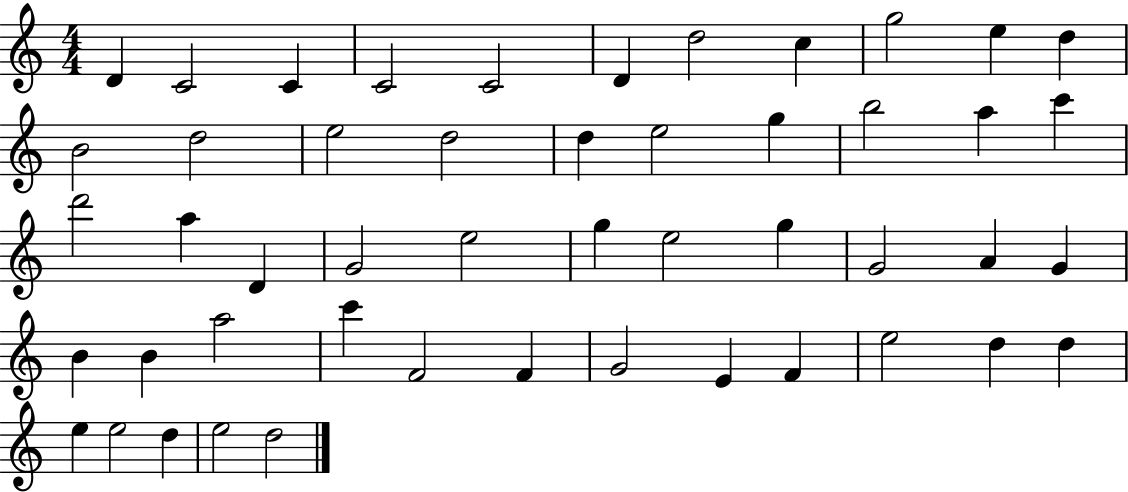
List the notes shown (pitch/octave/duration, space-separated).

D4/q C4/h C4/q C4/h C4/h D4/q D5/h C5/q G5/h E5/q D5/q B4/h D5/h E5/h D5/h D5/q E5/h G5/q B5/h A5/q C6/q D6/h A5/q D4/q G4/h E5/h G5/q E5/h G5/q G4/h A4/q G4/q B4/q B4/q A5/h C6/q F4/h F4/q G4/h E4/q F4/q E5/h D5/q D5/q E5/q E5/h D5/q E5/h D5/h